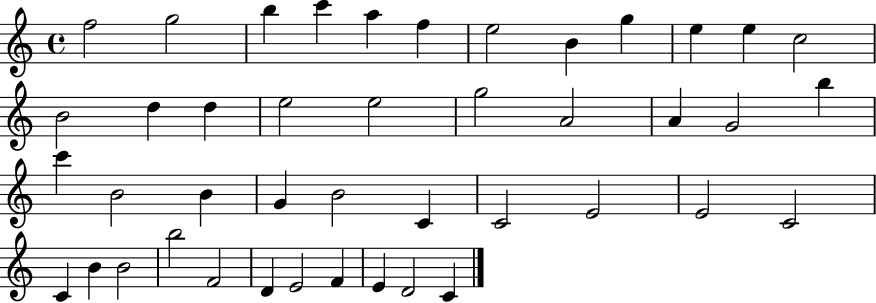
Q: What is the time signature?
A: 4/4